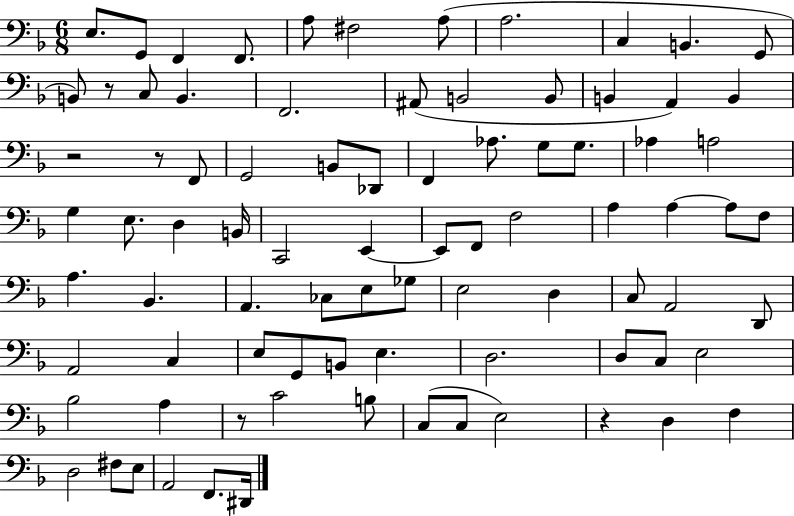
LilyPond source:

{
  \clef bass
  \numericTimeSignature
  \time 6/8
  \key f \major
  e8. g,8 f,4 f,8. | a8 fis2 a8( | a2. | c4 b,4. g,8 | \break b,8) r8 c8 b,4. | f,2. | ais,8( b,2 b,8 | b,4 a,4) b,4 | \break r2 r8 f,8 | g,2 b,8 des,8 | f,4 aes8. g8 g8. | aes4 a2 | \break g4 e8. d4 b,16 | c,2 e,4~ | e,8 f,8 f2 | a4 a4~ a8 f8 | \break a4. bes,4. | a,4. ces8 e8 ges8 | e2 d4 | c8 a,2 d,8 | \break a,2 c4 | e8 g,8 b,8 e4. | d2. | d8 c8 e2 | \break bes2 a4 | r8 c'2 b8 | c8( c8 e2) | r4 d4 f4 | \break d2 fis8 e8 | a,2 f,8. dis,16 | \bar "|."
}